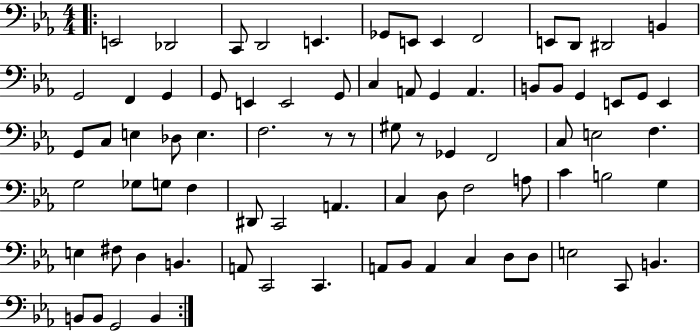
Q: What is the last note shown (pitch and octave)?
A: B2